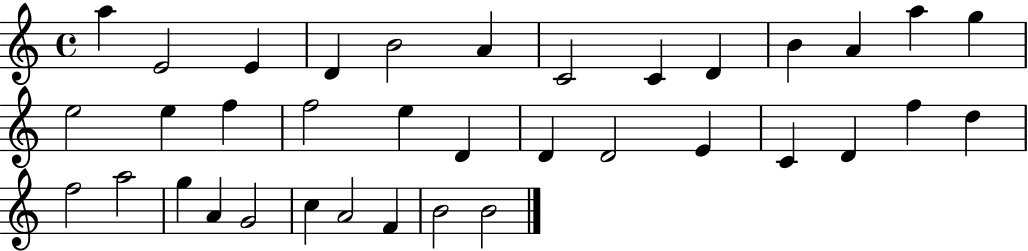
X:1
T:
M:C
L:1/8
K:C
a2 E4 E2 | D2 B4 A2 | C4 C2 D2 | B2 A2 a2 g2 |
e4 e2 f2 | f4 e2 D2 | D2 D4 E2 | C2 D2 f2 d2 |
f4 a4 | g2 A2 G4 | c2 A4 F2 | B4 B4 |]